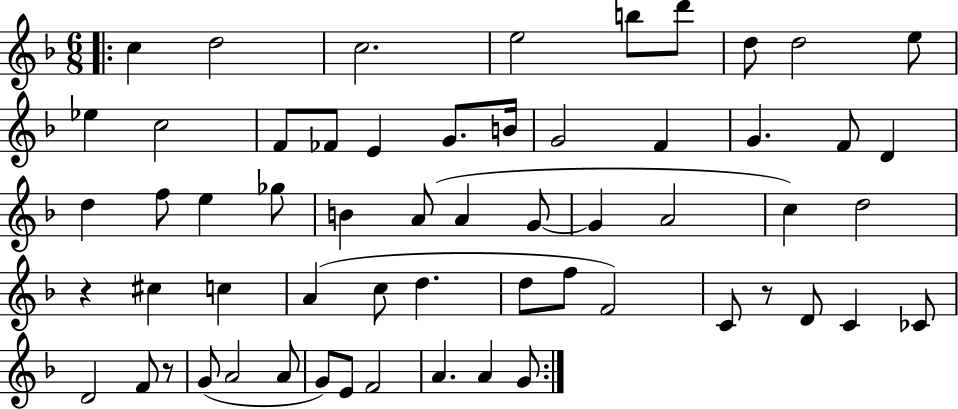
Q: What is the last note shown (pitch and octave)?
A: G4